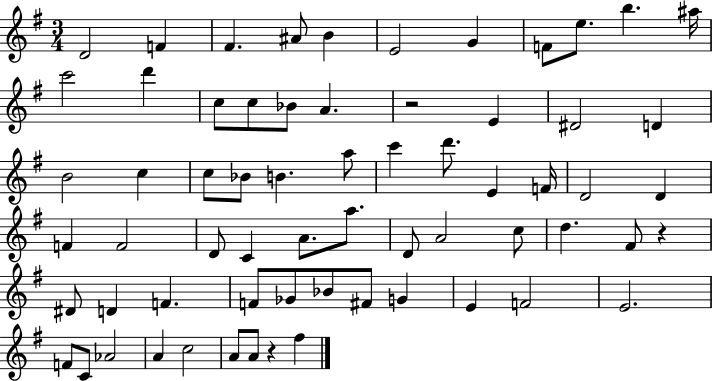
{
  \clef treble
  \numericTimeSignature
  \time 3/4
  \key g \major
  d'2 f'4 | fis'4. ais'8 b'4 | e'2 g'4 | f'8 e''8. b''4. ais''16 | \break c'''2 d'''4 | c''8 c''8 bes'8 a'4. | r2 e'4 | dis'2 d'4 | \break b'2 c''4 | c''8 bes'8 b'4. a''8 | c'''4 d'''8. e'4 f'16 | d'2 d'4 | \break f'4 f'2 | d'8 c'4 a'8. a''8. | d'8 a'2 c''8 | d''4. fis'8 r4 | \break dis'8 d'4 f'4. | f'8 ges'8 bes'8 fis'8 g'4 | e'4 f'2 | e'2. | \break f'8 c'8 aes'2 | a'4 c''2 | a'8 a'8 r4 fis''4 | \bar "|."
}